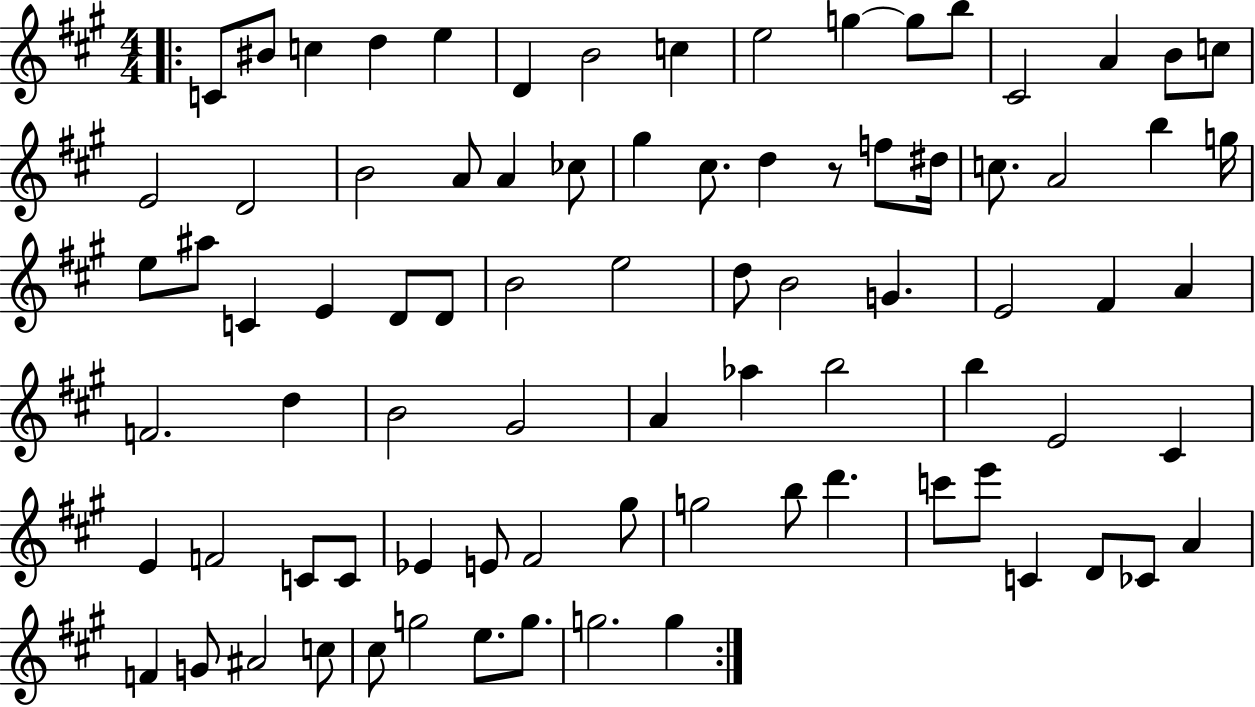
{
  \clef treble
  \numericTimeSignature
  \time 4/4
  \key a \major
  \repeat volta 2 { \bar ".|:" c'8 bis'8 c''4 d''4 e''4 | d'4 b'2 c''4 | e''2 g''4~ g''8 b''8 | cis'2 a'4 b'8 c''8 | \break e'2 d'2 | b'2 a'8 a'4 ces''8 | gis''4 cis''8. d''4 r8 f''8 dis''16 | c''8. a'2 b''4 g''16 | \break e''8 ais''8 c'4 e'4 d'8 d'8 | b'2 e''2 | d''8 b'2 g'4. | e'2 fis'4 a'4 | \break f'2. d''4 | b'2 gis'2 | a'4 aes''4 b''2 | b''4 e'2 cis'4 | \break e'4 f'2 c'8 c'8 | ees'4 e'8 fis'2 gis''8 | g''2 b''8 d'''4. | c'''8 e'''8 c'4 d'8 ces'8 a'4 | \break f'4 g'8 ais'2 c''8 | cis''8 g''2 e''8. g''8. | g''2. g''4 | }
}